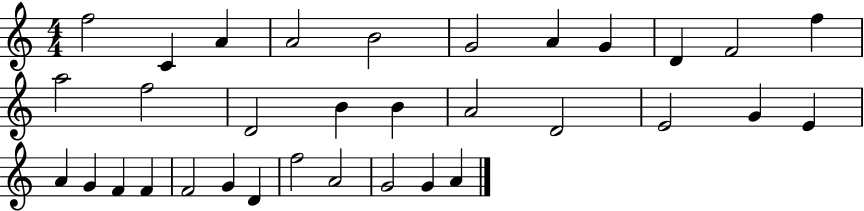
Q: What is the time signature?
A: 4/4